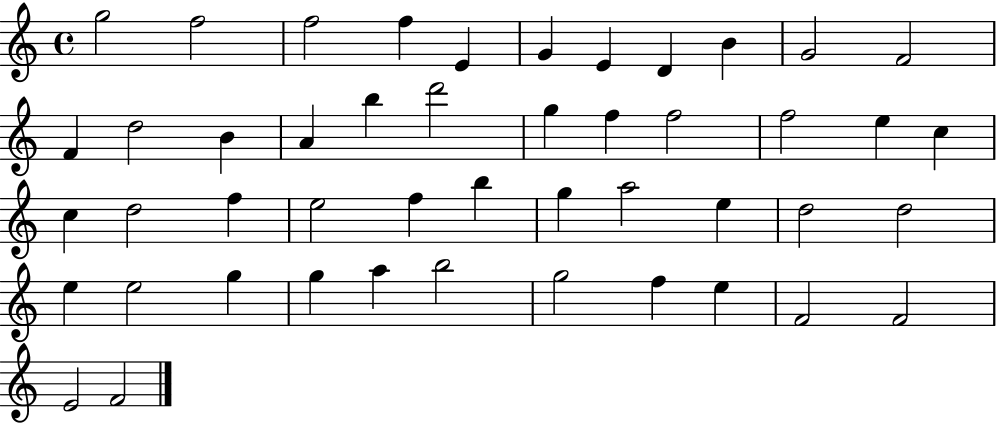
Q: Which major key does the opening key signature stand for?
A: C major